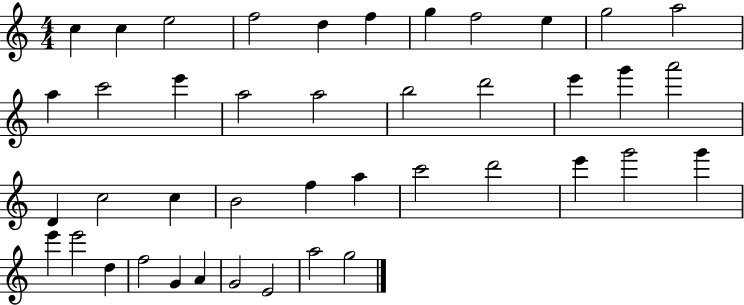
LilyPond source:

{
  \clef treble
  \numericTimeSignature
  \time 4/4
  \key c \major
  c''4 c''4 e''2 | f''2 d''4 f''4 | g''4 f''2 e''4 | g''2 a''2 | \break a''4 c'''2 e'''4 | a''2 a''2 | b''2 d'''2 | e'''4 g'''4 a'''2 | \break d'4 c''2 c''4 | b'2 f''4 a''4 | c'''2 d'''2 | e'''4 g'''2 g'''4 | \break e'''4 e'''2 d''4 | f''2 g'4 a'4 | g'2 e'2 | a''2 g''2 | \break \bar "|."
}